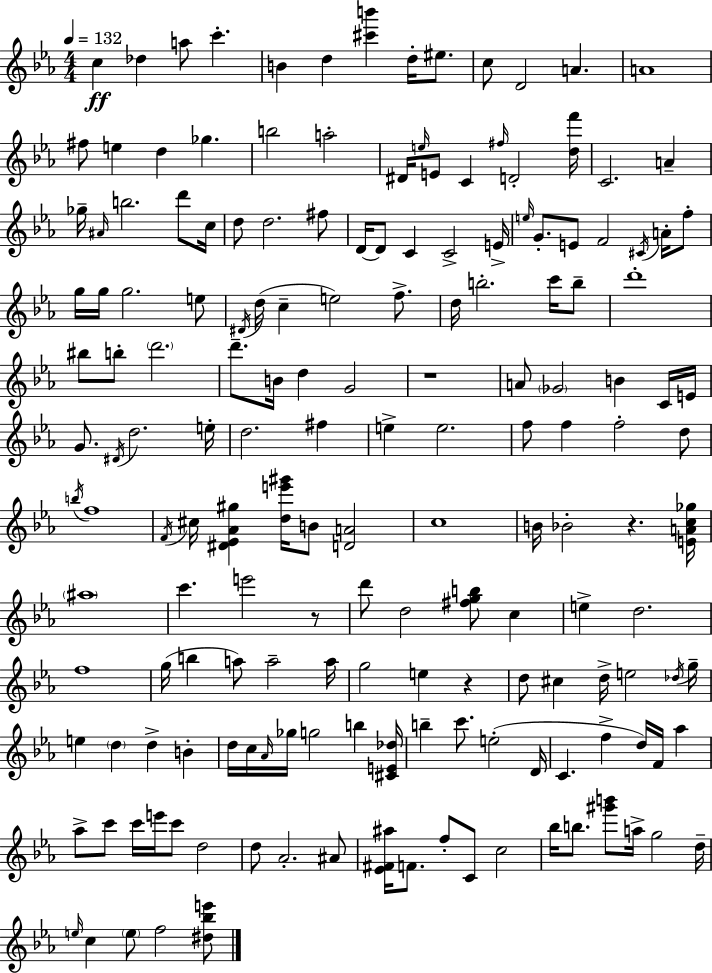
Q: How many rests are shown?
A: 4